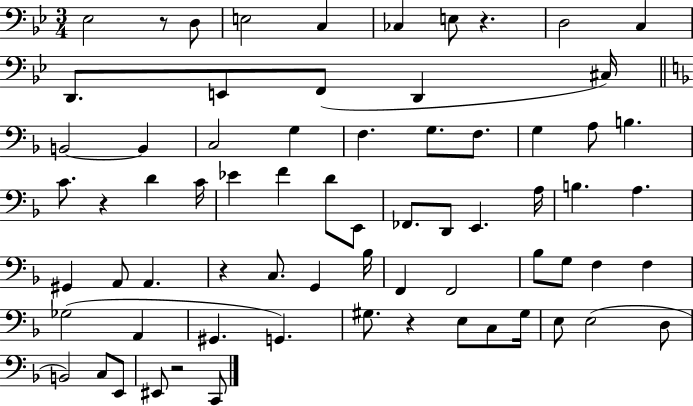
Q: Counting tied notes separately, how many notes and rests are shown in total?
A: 70